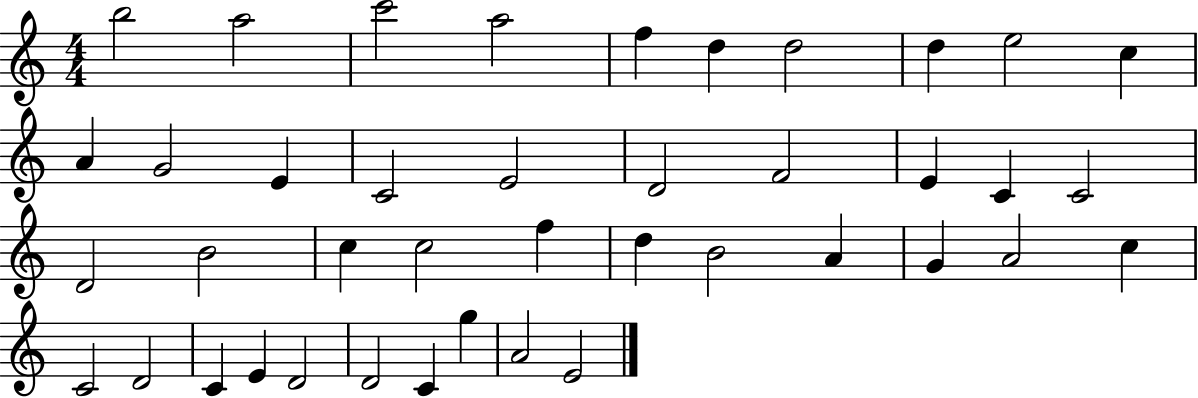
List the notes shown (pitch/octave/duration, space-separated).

B5/h A5/h C6/h A5/h F5/q D5/q D5/h D5/q E5/h C5/q A4/q G4/h E4/q C4/h E4/h D4/h F4/h E4/q C4/q C4/h D4/h B4/h C5/q C5/h F5/q D5/q B4/h A4/q G4/q A4/h C5/q C4/h D4/h C4/q E4/q D4/h D4/h C4/q G5/q A4/h E4/h